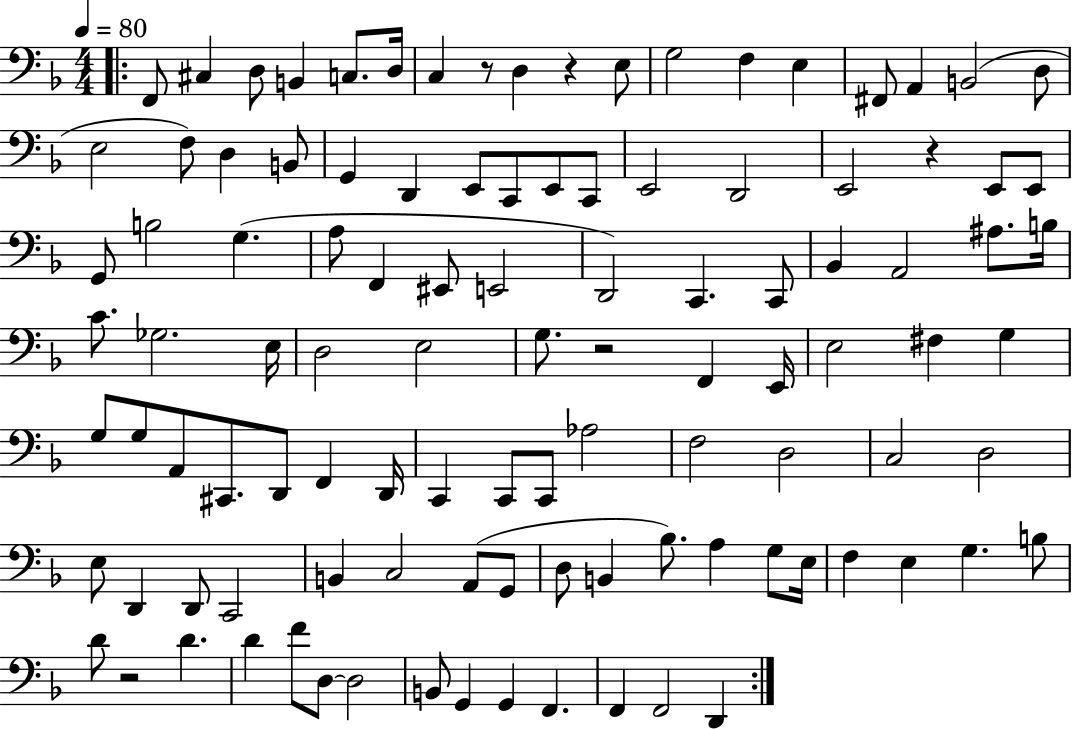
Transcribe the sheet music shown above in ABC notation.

X:1
T:
M:4/4
L:1/8
Q:1/4=80
K:F clef=bass
|: F,, ^C,2 D, =B,,2 =C,3/2 D,/2 | C,2 z D,2 z2 E, | G,4 F,2 E,2 | ^F,, A,,2 (=B,,4 D, |
E,4 F,) D,2 =B,, | G,,2 D,,2 E,, C,, E,, C,, | E,,4 D,,4 | E,,4 z2 E,, E,, |
G,, =B,4 (G,3 | A, F,,2 ^E,, =E,,4 | D,,4) C,,3 C,, | B,,2 A,,4 ^A,3/2 =B,/2 |
C3/2 _G,6 E,/2 | D,4 E,4 | G,3/2 z4 F,,2 E,,/2 | E,4 ^F,2 G,2 |
G, G, A,, ^C,,3/2 D,, F,,2 D,,/2 | C,,2 C,, C,, _A,4 | F,4 D,4 | C,4 D,4 |
E, D,,2 D,, C,,4 | =B,,2 C,4 (A,, G,, | D, =B,,2 _B,3/2) A,2 G, E,/2 | F,2 E,2 G,3 =B, |
D z4 D3 | D2 F D,- D,4 | =B,, G,,2 G,,2 F,,3 | F,,2 F,,4 D,,2 :|